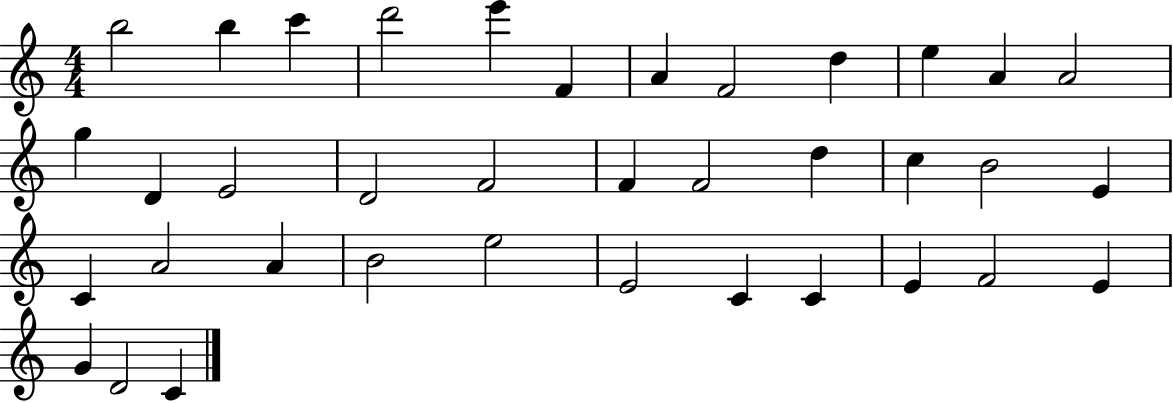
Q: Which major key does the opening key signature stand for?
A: C major